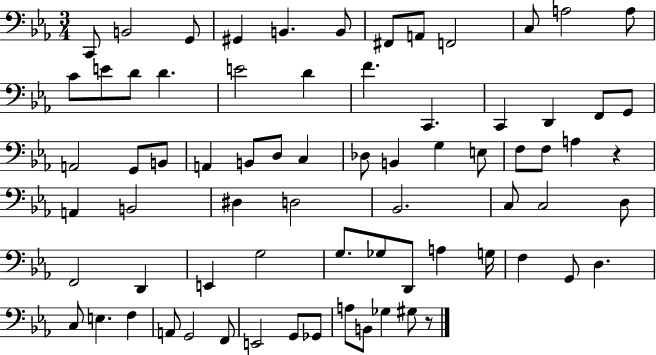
C2/e B2/h G2/e G#2/q B2/q. B2/e F#2/e A2/e F2/h C3/e A3/h A3/e C4/e E4/e D4/e D4/q. E4/h D4/q F4/q. C2/q. C2/q D2/q F2/e G2/e A2/h G2/e B2/e A2/q B2/e D3/e C3/q Db3/e B2/q G3/q E3/e F3/e F3/e A3/q R/q A2/q B2/h D#3/q D3/h Bb2/h. C3/e C3/h D3/e F2/h D2/q E2/q G3/h G3/e. Gb3/e D2/e A3/q G3/s F3/q G2/e D3/q. C3/e E3/q. F3/q A2/e G2/h F2/e E2/h G2/e Gb2/e A3/e B2/e Gb3/q G#3/e R/e